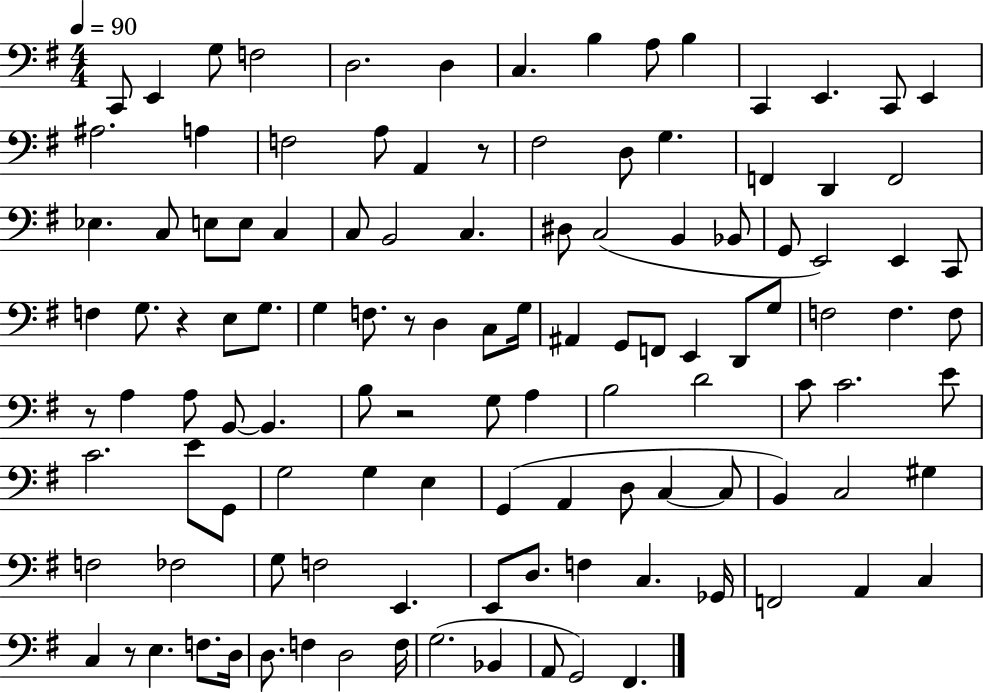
X:1
T:
M:4/4
L:1/8
Q:1/4=90
K:G clef=bass
C,, E,,2 G, =F,4 | D,6 D,2 | C,3 B,2 A, B,2 | C,,2 E,,3 C,, E,,2 |
^A,6 =A,2 | =F,4 A, A,,2 z | F,4 D, G,3 | =F,,2 D,,2 =F,,4 |
_E,3 C, =E, =E, C,2 | C, B,,4 C,3 | ^D, (C,4 B,,2 _B,, | G,, E,,4) E,,2 C,, |
=F,2 G,3/2 z2 E, G,3/2 | G,2 =F,3/2 z D,2 C, G,/2 | ^A,,2 G,, =F,, E,,2 D,, G, | =F,4 =F,3 =F, |
z A,2 A, B,,- B,,3 | B, z4 G, A,2 | B,4 D4 | C C6 E |
C6 E G,, | G,4 G,2 E,2 | (G,,2 A,,2 D, C,2- C, | B,,2) C,4 ^G,2 |
=F,4 _F,4 | G, =F,4 E,,3 | E,, D,3/2 =F,2 C,3 _G,,/2 | =F,,4 A,,2 C,2 |
C,2 z E,3 =F,3/2 D,/2 | D,3/2 =F,2 D,4 =F,/2 | (G,6 _B,,2 | A,, G,,4) F,,3 |]